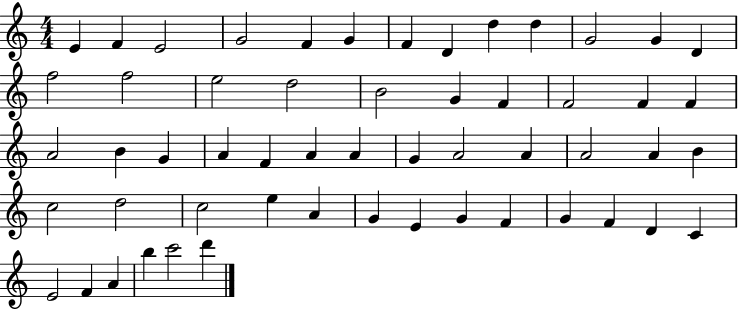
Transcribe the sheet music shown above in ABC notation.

X:1
T:
M:4/4
L:1/8
K:C
E2 F2 E4 | G4 F2 G2 | F2 D2 d2 d2 | G4 G2 D2 |
f4 f4 | e4 d4 | B4 G2 F2 | F4 F2 F2 |
A4 B2 G2 | A2 F2 A2 A2 | G2 A4 A2 | A4 A2 B2 |
c4 d4 | c4 e2 A2 | G2 E2 G2 F2 | G2 F2 D2 C2 |
E4 F2 A2 | b2 c'4 d'2 |]